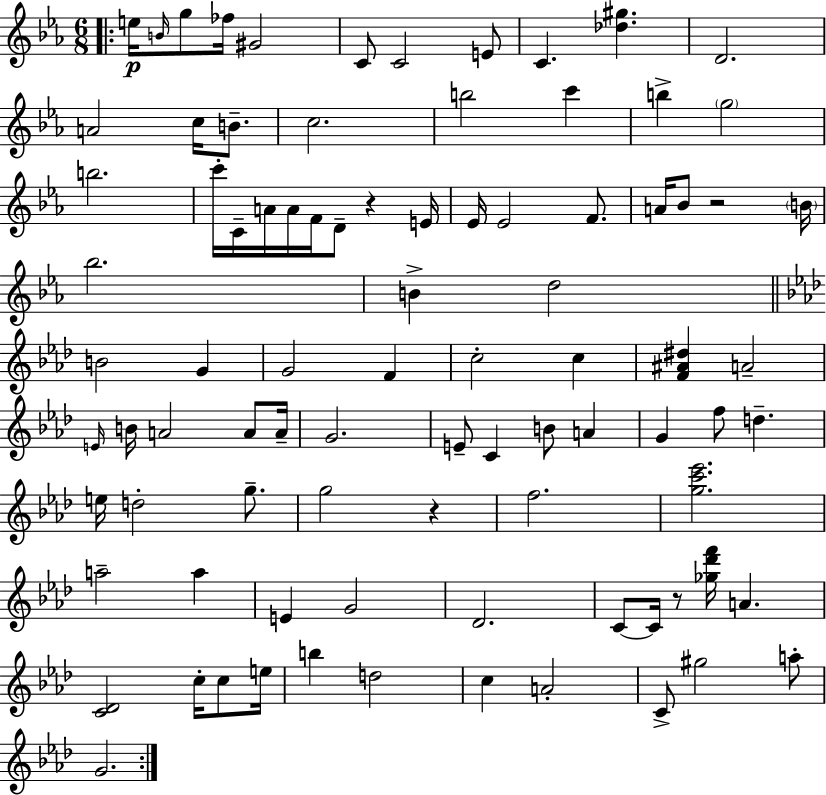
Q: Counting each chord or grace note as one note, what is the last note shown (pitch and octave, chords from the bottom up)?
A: G4